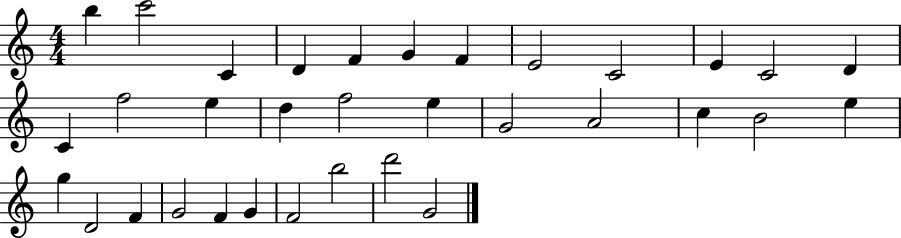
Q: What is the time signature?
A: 4/4